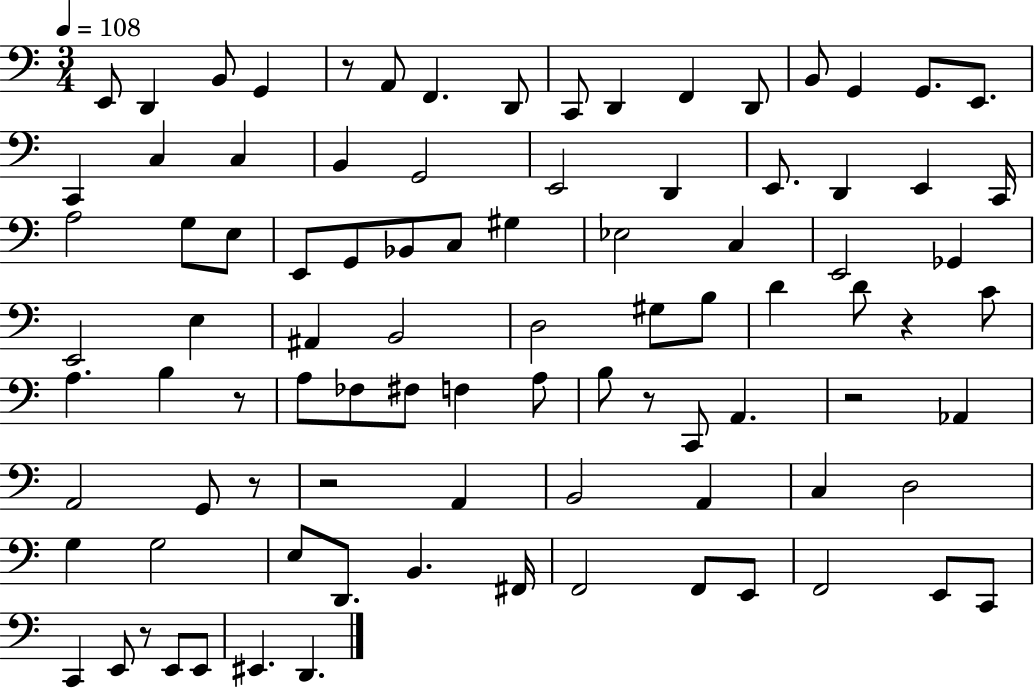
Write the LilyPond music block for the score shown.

{
  \clef bass
  \numericTimeSignature
  \time 3/4
  \key c \major
  \tempo 4 = 108
  e,8 d,4 b,8 g,4 | r8 a,8 f,4. d,8 | c,8 d,4 f,4 d,8 | b,8 g,4 g,8. e,8. | \break c,4 c4 c4 | b,4 g,2 | e,2 d,4 | e,8. d,4 e,4 c,16 | \break a2 g8 e8 | e,8 g,8 bes,8 c8 gis4 | ees2 c4 | e,2 ges,4 | \break e,2 e4 | ais,4 b,2 | d2 gis8 b8 | d'4 d'8 r4 c'8 | \break a4. b4 r8 | a8 fes8 fis8 f4 a8 | b8 r8 c,8 a,4. | r2 aes,4 | \break a,2 g,8 r8 | r2 a,4 | b,2 a,4 | c4 d2 | \break g4 g2 | e8 d,8. b,4. fis,16 | f,2 f,8 e,8 | f,2 e,8 c,8 | \break c,4 e,8 r8 e,8 e,8 | eis,4. d,4. | \bar "|."
}